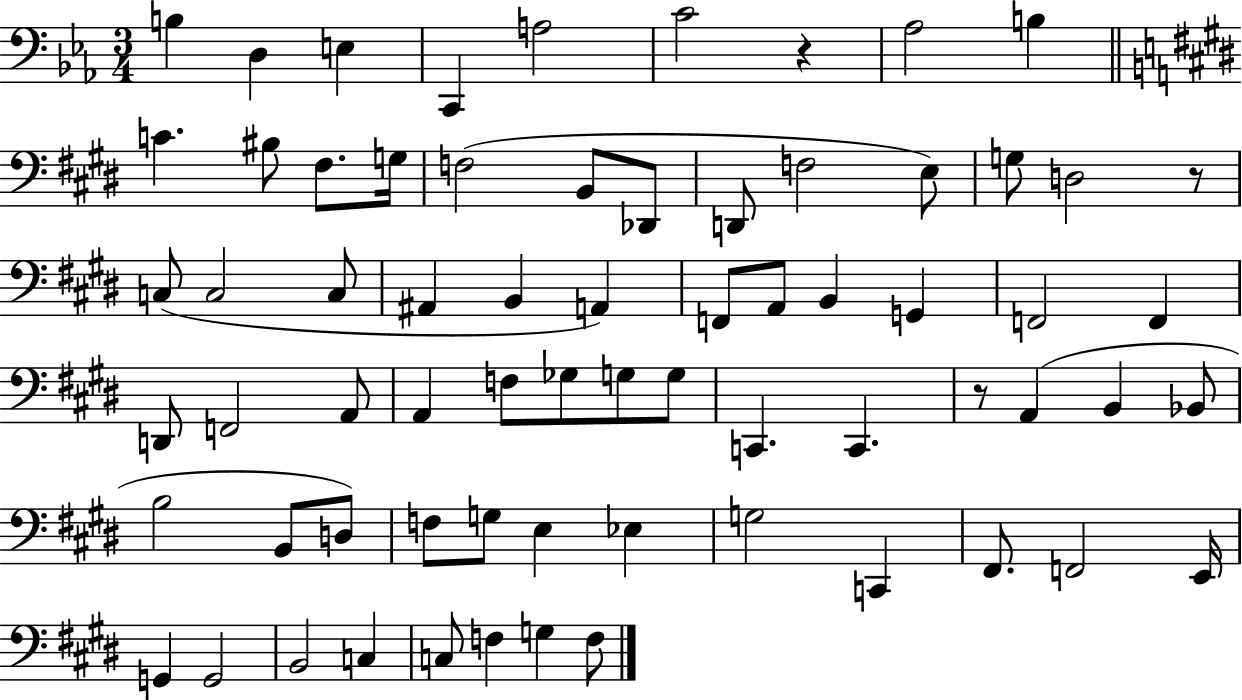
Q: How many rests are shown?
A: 3